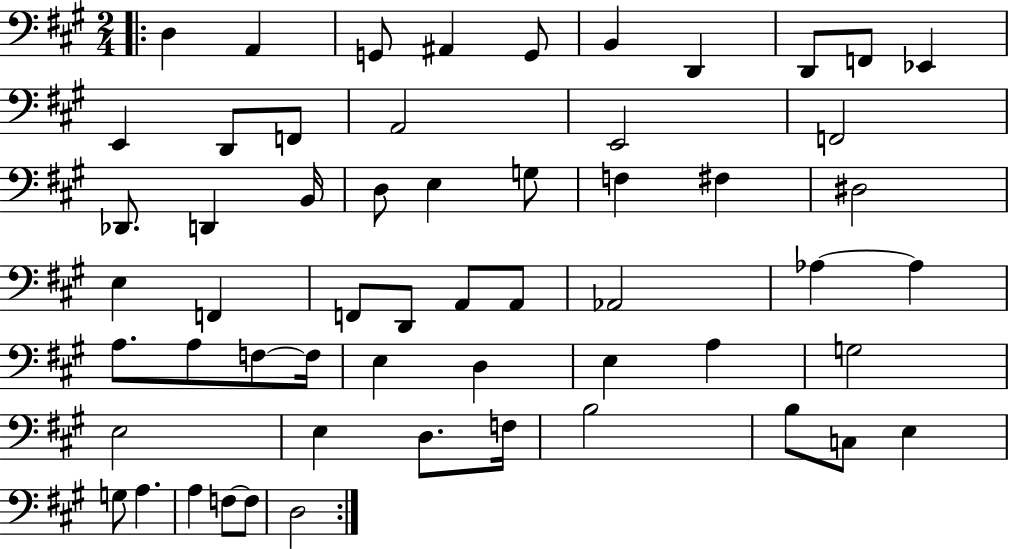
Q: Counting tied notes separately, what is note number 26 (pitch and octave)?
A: E3